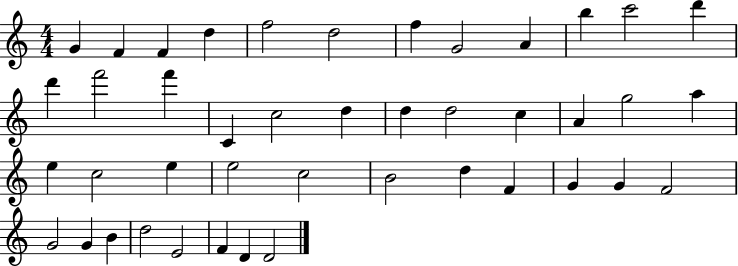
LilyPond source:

{
  \clef treble
  \numericTimeSignature
  \time 4/4
  \key c \major
  g'4 f'4 f'4 d''4 | f''2 d''2 | f''4 g'2 a'4 | b''4 c'''2 d'''4 | \break d'''4 f'''2 f'''4 | c'4 c''2 d''4 | d''4 d''2 c''4 | a'4 g''2 a''4 | \break e''4 c''2 e''4 | e''2 c''2 | b'2 d''4 f'4 | g'4 g'4 f'2 | \break g'2 g'4 b'4 | d''2 e'2 | f'4 d'4 d'2 | \bar "|."
}